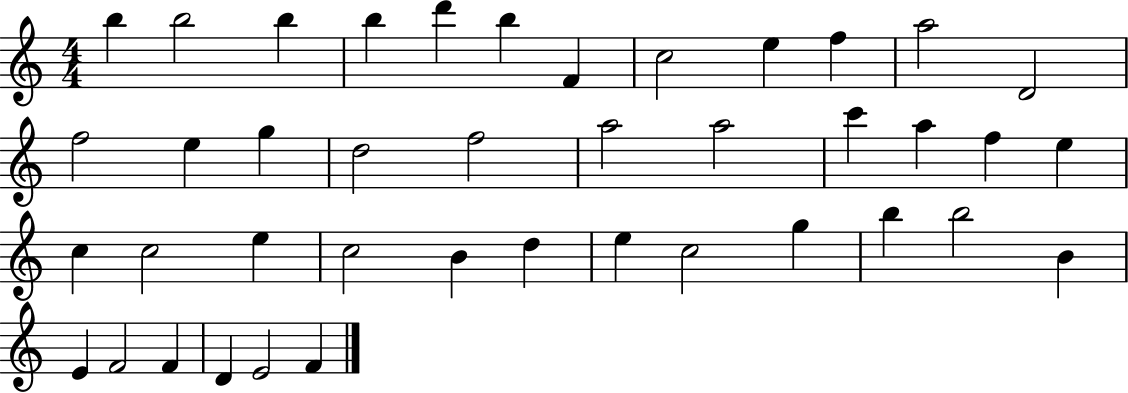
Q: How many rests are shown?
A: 0